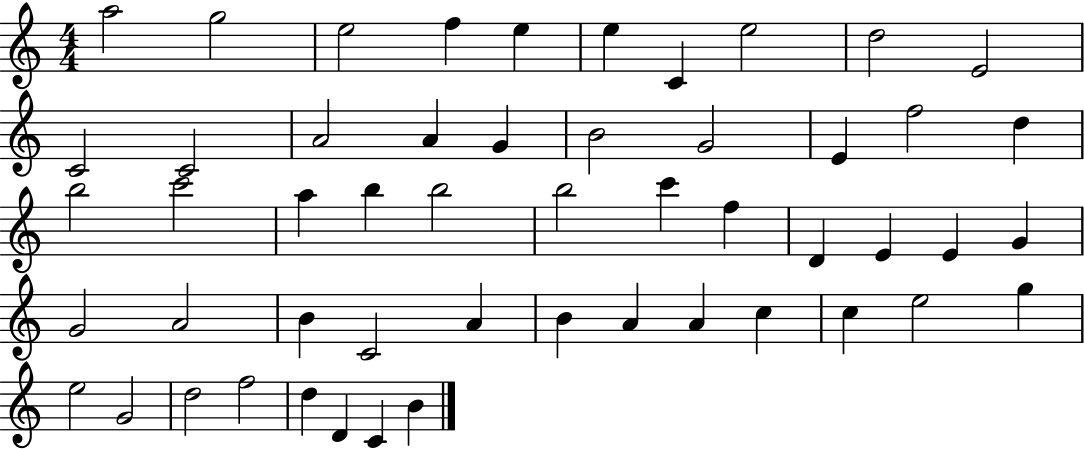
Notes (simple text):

A5/h G5/h E5/h F5/q E5/q E5/q C4/q E5/h D5/h E4/h C4/h C4/h A4/h A4/q G4/q B4/h G4/h E4/q F5/h D5/q B5/h C6/h A5/q B5/q B5/h B5/h C6/q F5/q D4/q E4/q E4/q G4/q G4/h A4/h B4/q C4/h A4/q B4/q A4/q A4/q C5/q C5/q E5/h G5/q E5/h G4/h D5/h F5/h D5/q D4/q C4/q B4/q